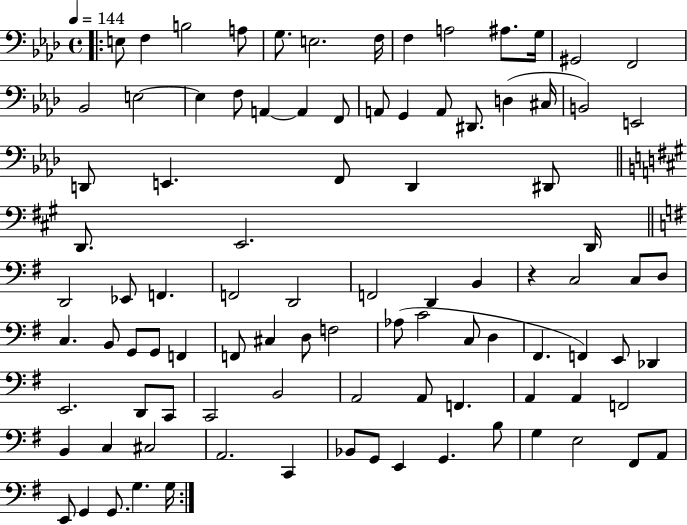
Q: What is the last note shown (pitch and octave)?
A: G3